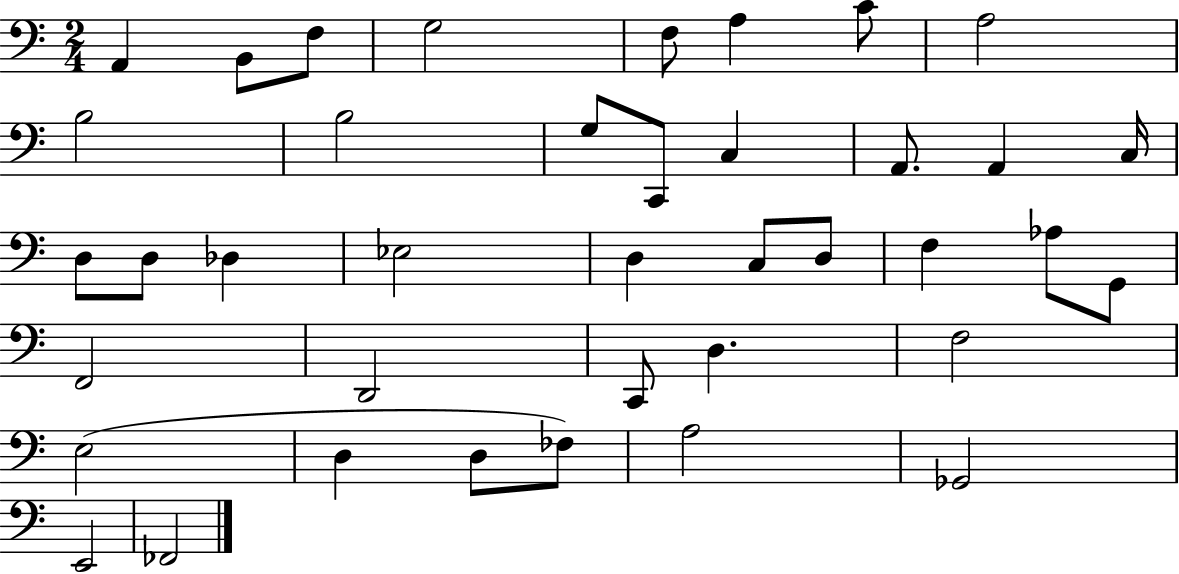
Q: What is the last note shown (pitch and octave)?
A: Fb2